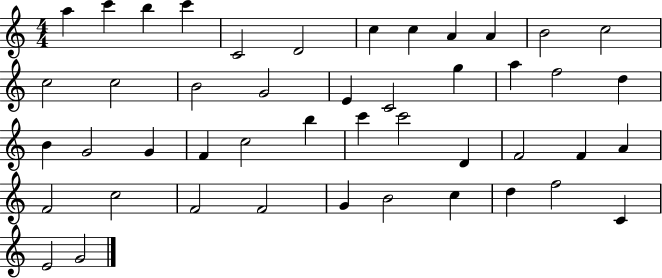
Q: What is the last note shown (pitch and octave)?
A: G4